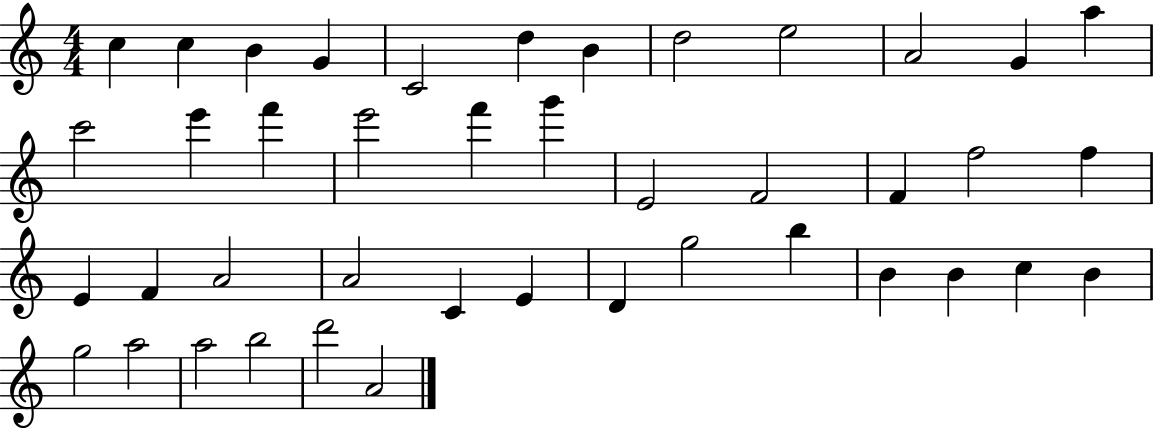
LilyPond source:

{
  \clef treble
  \numericTimeSignature
  \time 4/4
  \key c \major
  c''4 c''4 b'4 g'4 | c'2 d''4 b'4 | d''2 e''2 | a'2 g'4 a''4 | \break c'''2 e'''4 f'''4 | e'''2 f'''4 g'''4 | e'2 f'2 | f'4 f''2 f''4 | \break e'4 f'4 a'2 | a'2 c'4 e'4 | d'4 g''2 b''4 | b'4 b'4 c''4 b'4 | \break g''2 a''2 | a''2 b''2 | d'''2 a'2 | \bar "|."
}